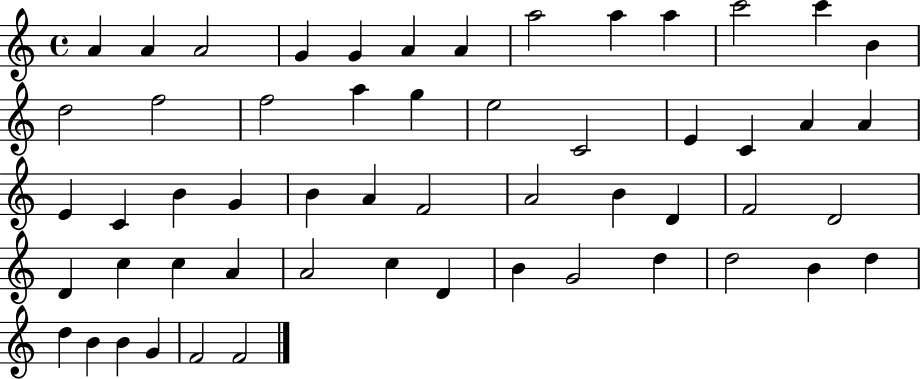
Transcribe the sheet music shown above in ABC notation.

X:1
T:
M:C
L:1/8
K:C
A2 A2 A4 | G2 G2 A2 A2 | a4 a2 a2 | c'4 c'2 B2 |
d4 f4 | f4 a2 g2 | e4 C4 | E2 C2 A2 A2 |
E2 C2 B2 G2 | B2 A2 F4 | A4 B2 D2 | F4 D4 |
D2 c2 c2 A2 | A4 c2 D2 | B2 G4 d2 | d4 B2 d2 |
d2 B2 B2 G2 | F4 F4 |]